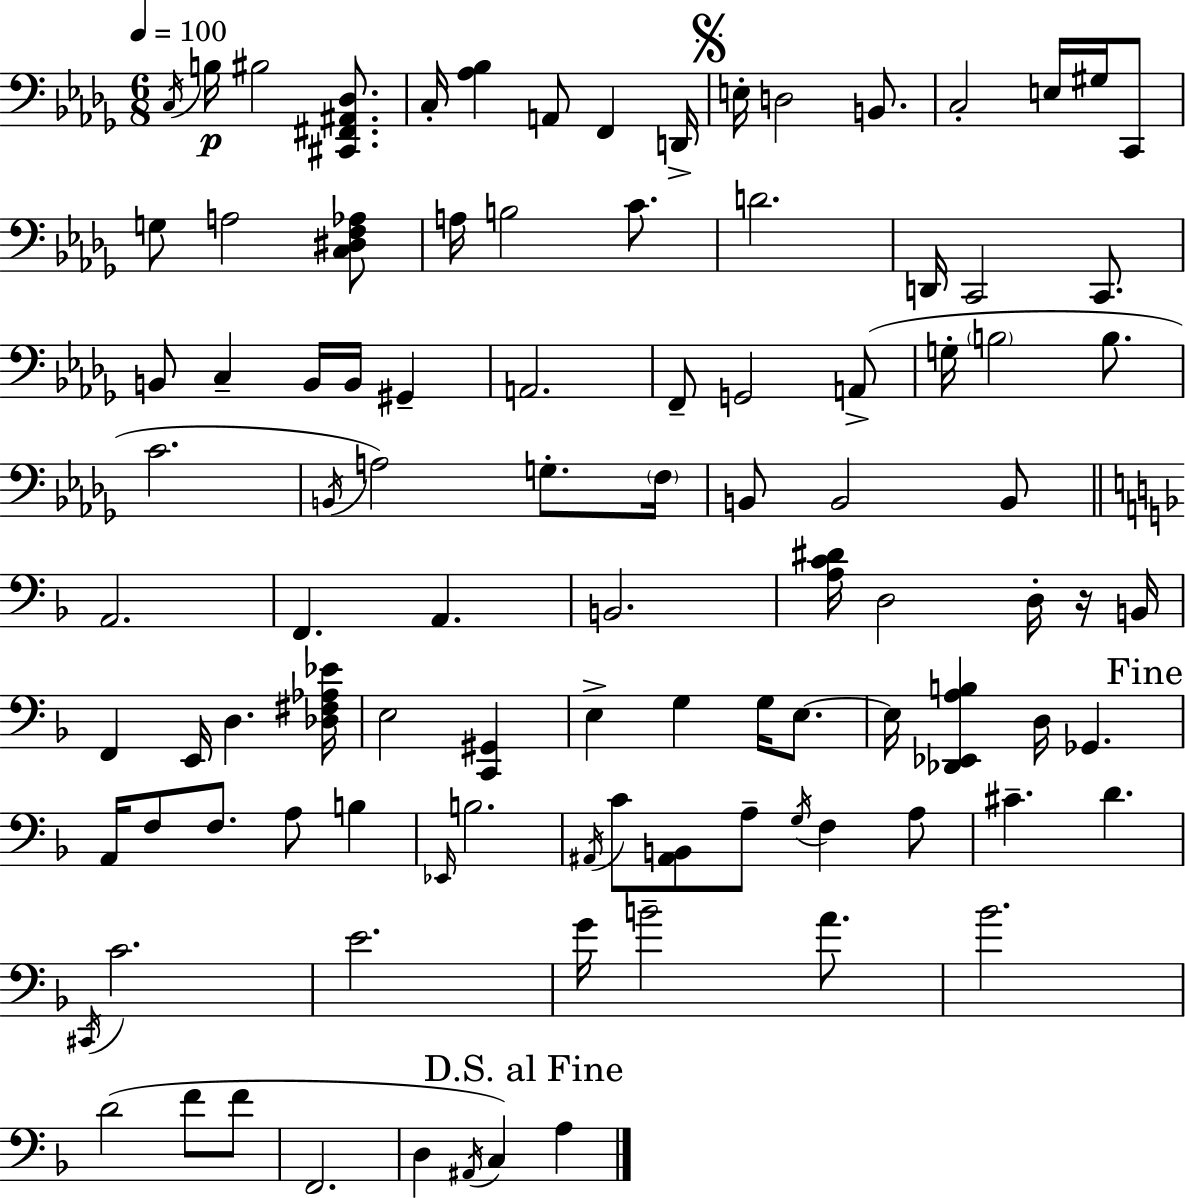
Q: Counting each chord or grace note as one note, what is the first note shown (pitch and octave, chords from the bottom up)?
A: C3